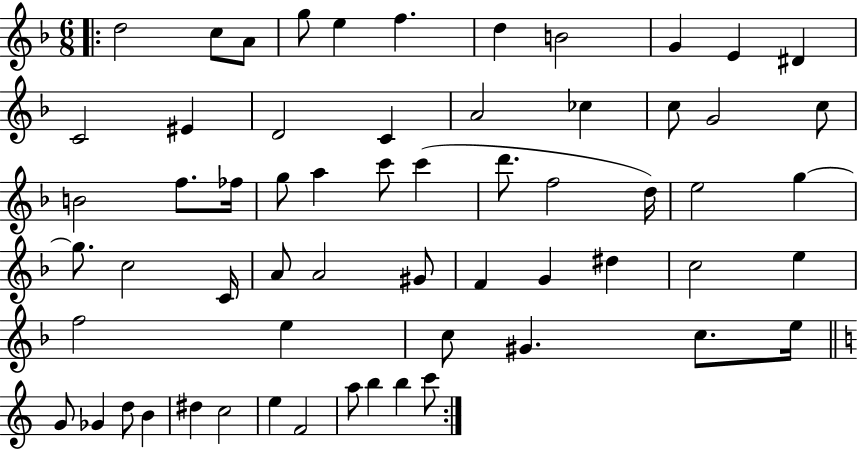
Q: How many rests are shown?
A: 0